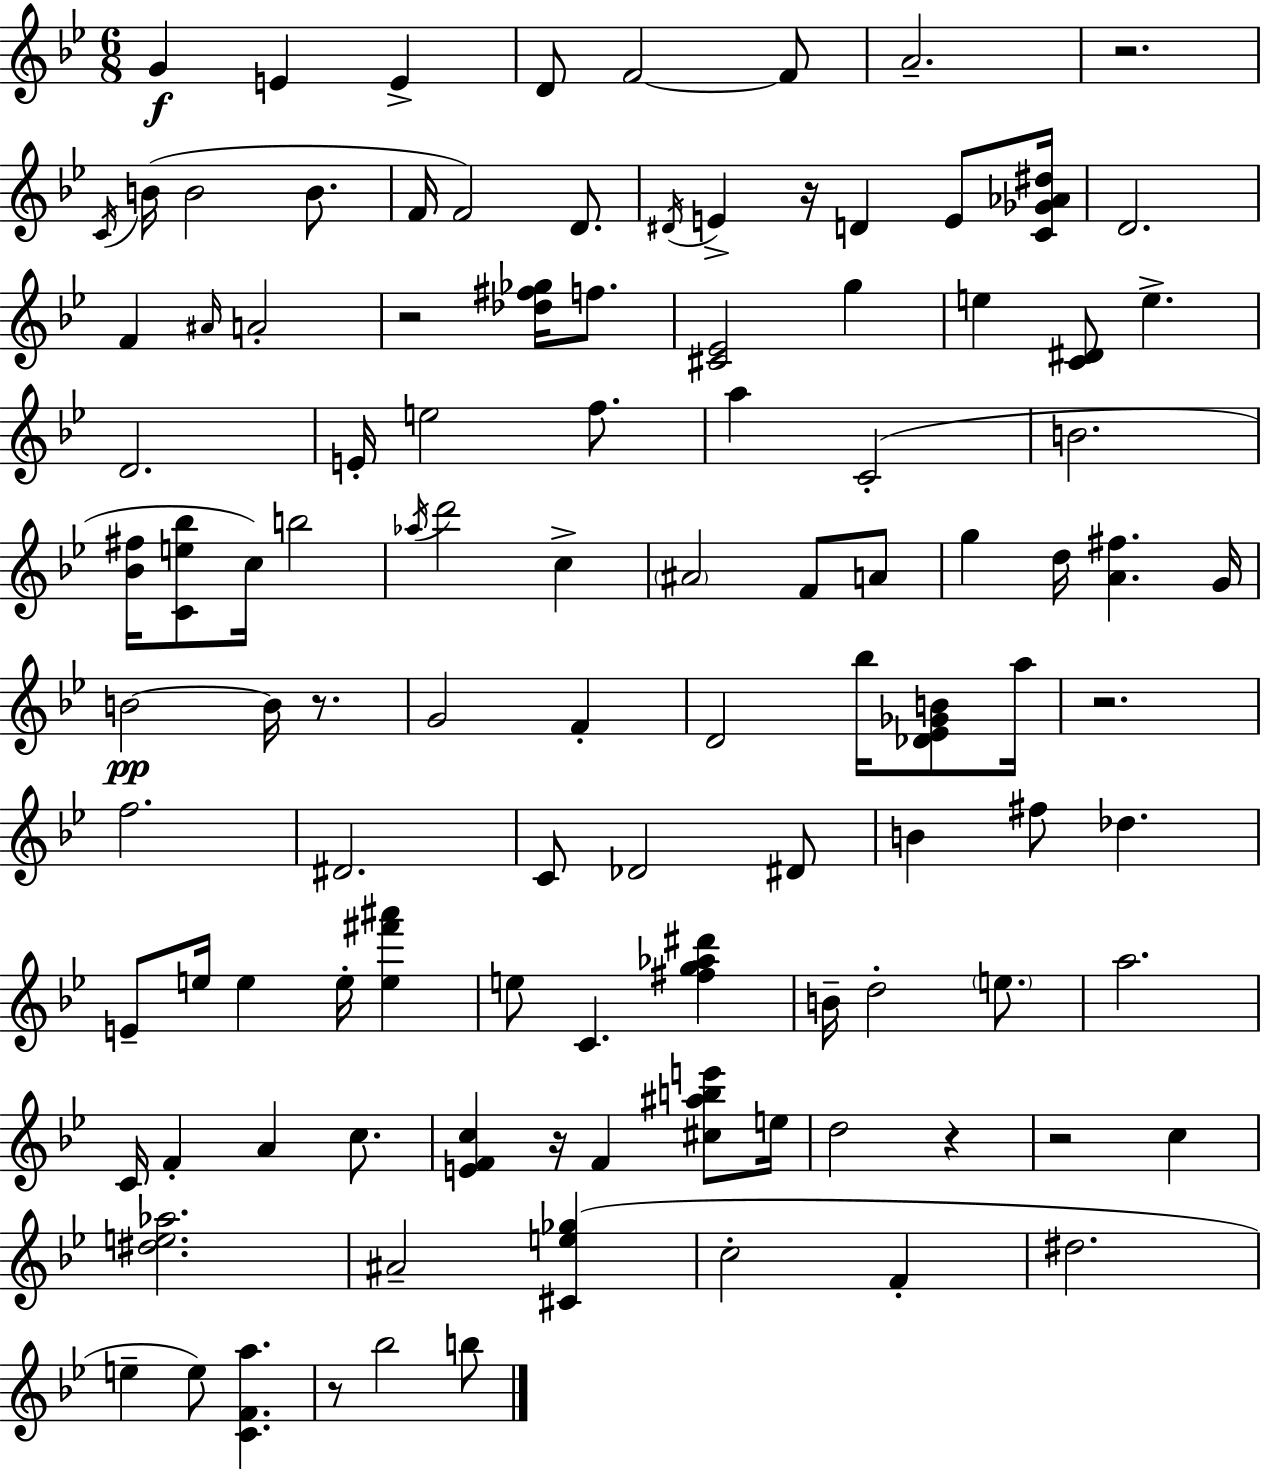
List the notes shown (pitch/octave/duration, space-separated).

G4/q E4/q E4/q D4/e F4/h F4/e A4/h. R/h. {C4/s} B4/s B4/h B4/e. F4/s F4/h D4/e. {D#4/s} E4/q R/s D4/q E4/e [C4,Gb4,Ab4,D#5]/s D4/h. F4/q {A#4/s} A4/h R/h [Db5,F#5,Gb5]/s F5/e. [C#4,Eb4]/h G5/q E5/q [C4,D#4]/e E5/q. D4/h. E4/s E5/h F5/e. A5/q C4/h B4/h. [Bb4,F#5]/s [C4,E5,Bb5]/e C5/s B5/h {Ab5/s} D6/h C5/q A#4/h F4/e A4/e G5/q D5/s [A4,F#5]/q. G4/s B4/h B4/s R/e. G4/h F4/q D4/h Bb5/s [Db4,Eb4,Gb4,B4]/e A5/s R/h. F5/h. D#4/h. C4/e Db4/h D#4/e B4/q F#5/e Db5/q. E4/e E5/s E5/q E5/s [E5,F#6,A#6]/q E5/e C4/q. [F#5,G5,Ab5,D#6]/q B4/s D5/h E5/e. A5/h. C4/s F4/q A4/q C5/e. [E4,F4,C5]/q R/s F4/q [C#5,A#5,B5,E6]/e E5/s D5/h R/q R/h C5/q [D#5,E5,Ab5]/h. A#4/h [C#4,E5,Gb5]/q C5/h F4/q D#5/h. E5/q E5/e [C4,F4,A5]/q. R/e Bb5/h B5/e